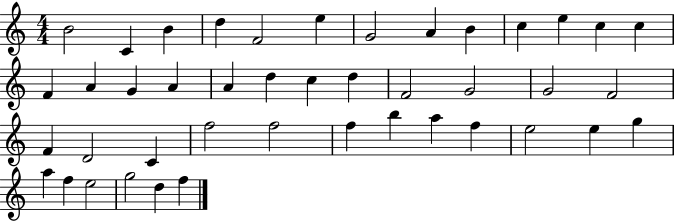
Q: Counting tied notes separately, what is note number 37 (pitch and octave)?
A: G5